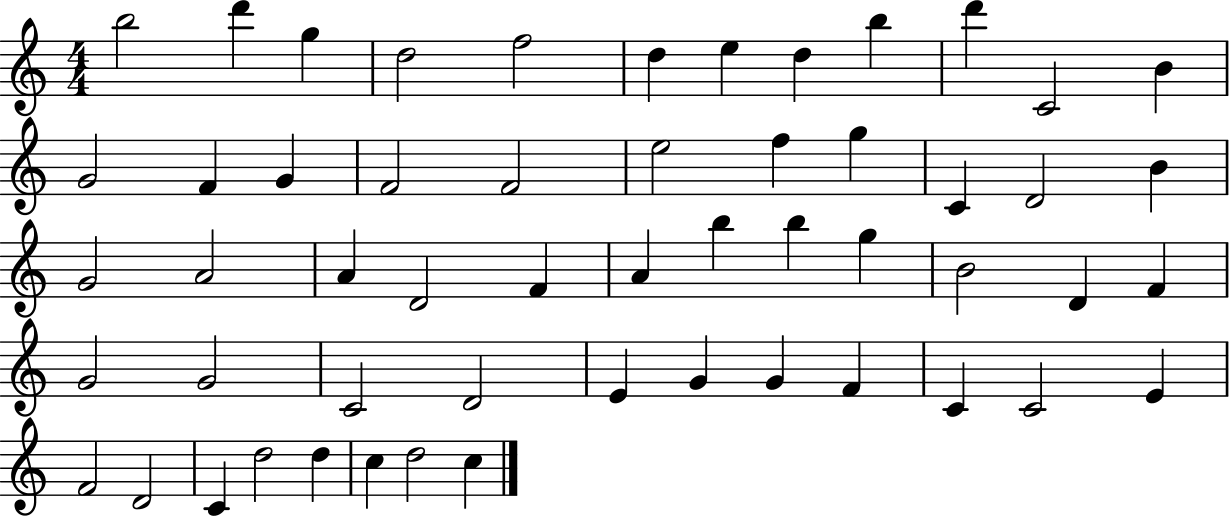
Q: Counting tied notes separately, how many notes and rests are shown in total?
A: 54